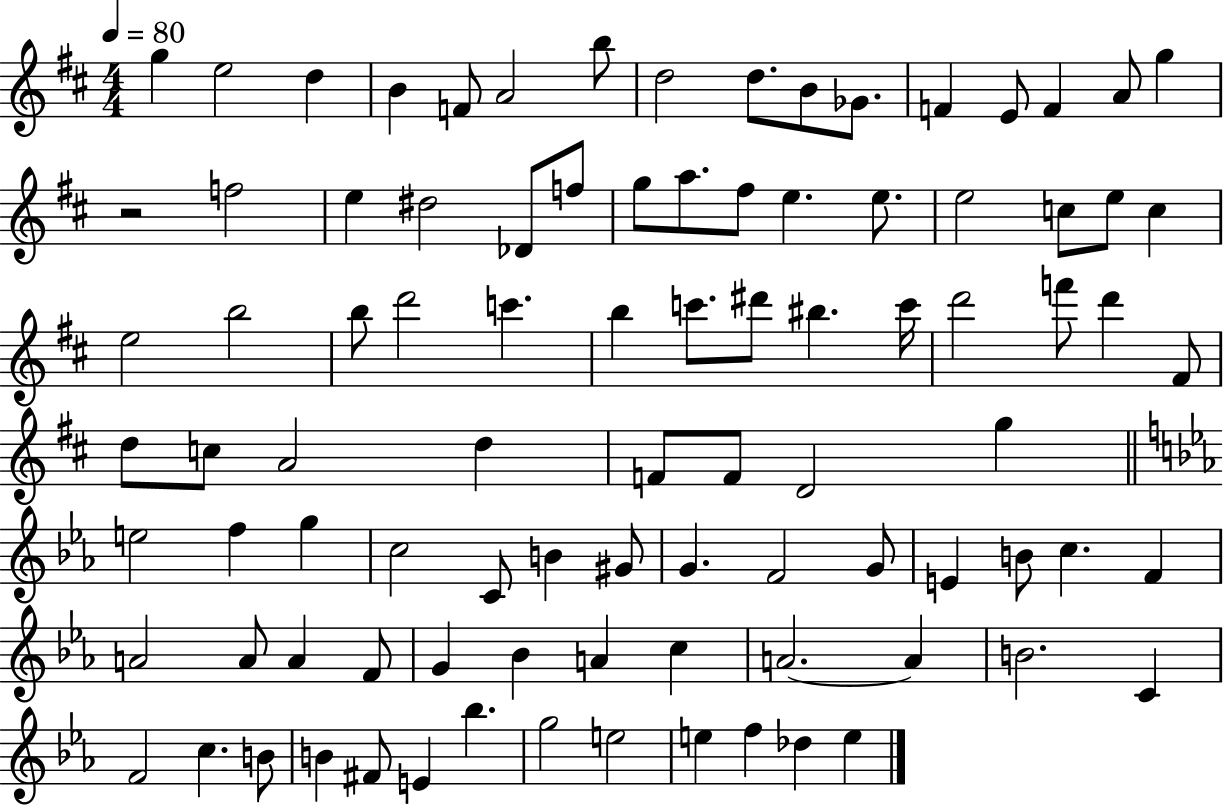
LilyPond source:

{
  \clef treble
  \numericTimeSignature
  \time 4/4
  \key d \major
  \tempo 4 = 80
  g''4 e''2 d''4 | b'4 f'8 a'2 b''8 | d''2 d''8. b'8 ges'8. | f'4 e'8 f'4 a'8 g''4 | \break r2 f''2 | e''4 dis''2 des'8 f''8 | g''8 a''8. fis''8 e''4. e''8. | e''2 c''8 e''8 c''4 | \break e''2 b''2 | b''8 d'''2 c'''4. | b''4 c'''8. dis'''8 bis''4. c'''16 | d'''2 f'''8 d'''4 fis'8 | \break d''8 c''8 a'2 d''4 | f'8 f'8 d'2 g''4 | \bar "||" \break \key c \minor e''2 f''4 g''4 | c''2 c'8 b'4 gis'8 | g'4. f'2 g'8 | e'4 b'8 c''4. f'4 | \break a'2 a'8 a'4 f'8 | g'4 bes'4 a'4 c''4 | a'2.~ a'4 | b'2. c'4 | \break f'2 c''4. b'8 | b'4 fis'8 e'4 bes''4. | g''2 e''2 | e''4 f''4 des''4 e''4 | \break \bar "|."
}